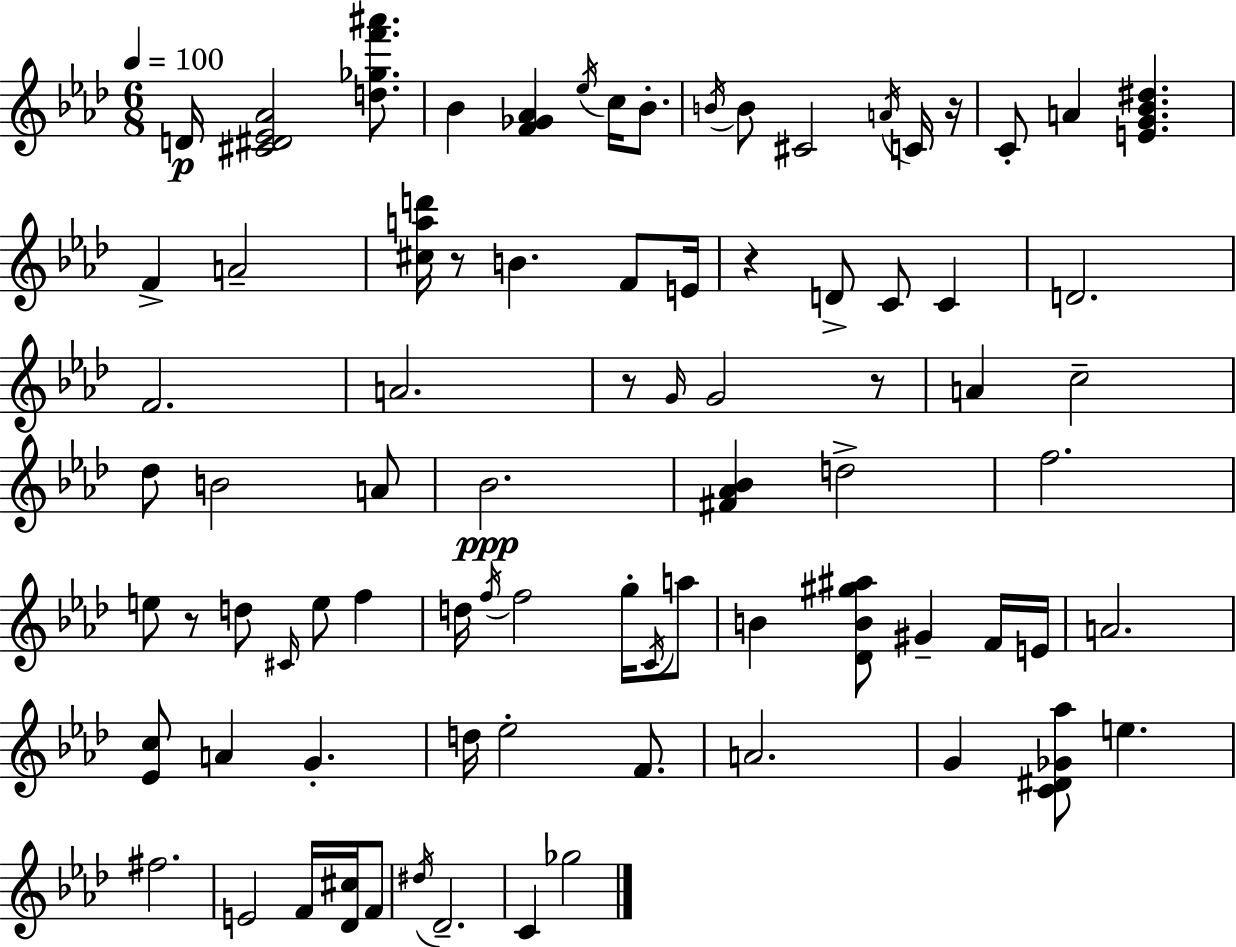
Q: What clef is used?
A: treble